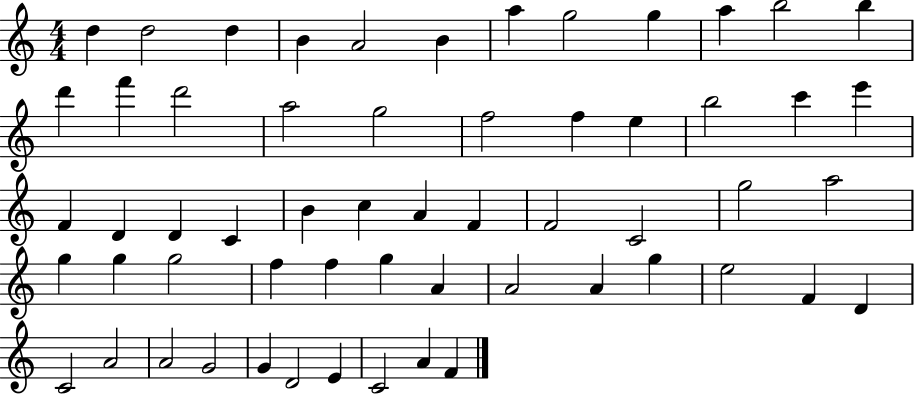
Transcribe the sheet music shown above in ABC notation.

X:1
T:
M:4/4
L:1/8
K:C
d2 d4 d2 | B2 A4 B2 | a2 g4 g2 | a2 b4 b2 |
d'2 f'2 d'4 | a4 g4 | f4 f2 e2 | b4 c'2 e'2 |
F2 D2 D2 C2 | B2 c2 A2 F2 | F4 C4 | g4 a4 |
g2 g2 g4 | f2 f2 g2 A2 | A4 A2 g2 | e4 F2 D2 |
C4 A4 | A4 G4 | G2 D4 E2 | C4 A2 F2 |]